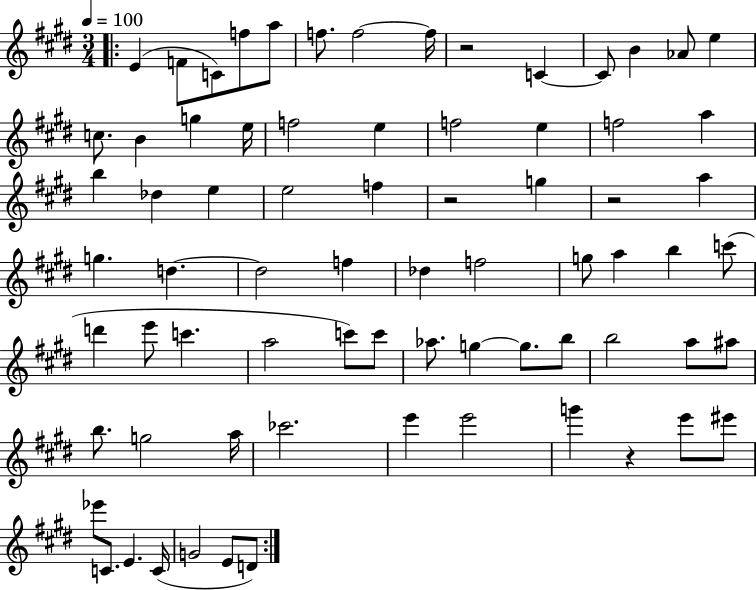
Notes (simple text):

E4/q F4/e C4/e F5/e A5/e F5/e. F5/h F5/s R/h C4/q C4/e B4/q Ab4/e E5/q C5/e. B4/q G5/q E5/s F5/h E5/q F5/h E5/q F5/h A5/q B5/q Db5/q E5/q E5/h F5/q R/h G5/q R/h A5/q G5/q. D5/q. D5/h F5/q Db5/q F5/h G5/e A5/q B5/q C6/e D6/q E6/e C6/q. A5/h C6/e C6/e Ab5/e. G5/q G5/e. B5/e B5/h A5/e A#5/e B5/e. G5/h A5/s Cb6/h. E6/q E6/h G6/q R/q E6/e E#6/e Eb6/e C4/e. E4/q. C4/s G4/h E4/e D4/e